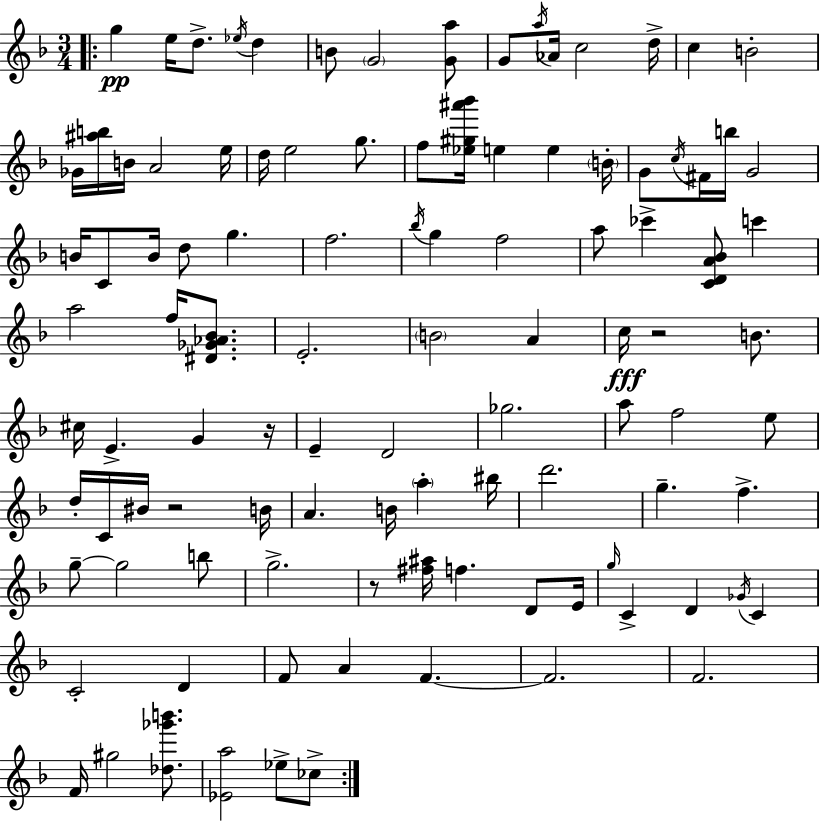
{
  \clef treble
  \numericTimeSignature
  \time 3/4
  \key f \major
  \repeat volta 2 { \bar ".|:" g''4\pp e''16 d''8.-> \acciaccatura { ees''16 } d''4 | b'8 \parenthesize g'2 <g' a''>8 | g'8 \acciaccatura { a''16 } aes'16 c''2 d''16-> | c''4 b'2-. | \break ges'16 <ais'' b''>16 b'16 a'2 e''16 | d''16 e''2 g''8. | f''8 <ees'' gis'' ais''' bes'''>16 e''4 e''4 \parenthesize b'16-. | g'8 \acciaccatura { c''16 } fis'16 b''16 g'2 | \break b'16 c'8 b'16 d''8 g''4. | f''2. | \acciaccatura { bes''16 } g''4 f''2 | a''8 ces'''4-> <c' d' a' bes'>8 c'''4 | \break a''2 f''16 <dis' ges' aes' bes'>8. | e'2.-. | \parenthesize b'2 a'4 | c''16\fff r2 b'8. | \break cis''16 e'4.-> g'4 r16 | e'4-- d'2 | ges''2. | a''8 f''2 e''8 | \break d''16-. c'16 bis'16 r2 b'16 | a'4. b'16 \parenthesize a''4-. bis''16 | d'''2. | g''4.-- f''4.-> | \break g''8--~ g''2 b''8 | g''2.-> | r8 <fis'' ais''>16 f''4. d'8 e'16 | \grace { g''16 } c'4-> d'4 \acciaccatura { ges'16 } c'4 | \break c'2-. d'4 | f'8 a'4 f'4.~ | f'2. | f'2. | \break f'16 gis''2 <des'' ges''' b'''>8. | <ees' a''>2 ees''8-> ces''8-> | }
}